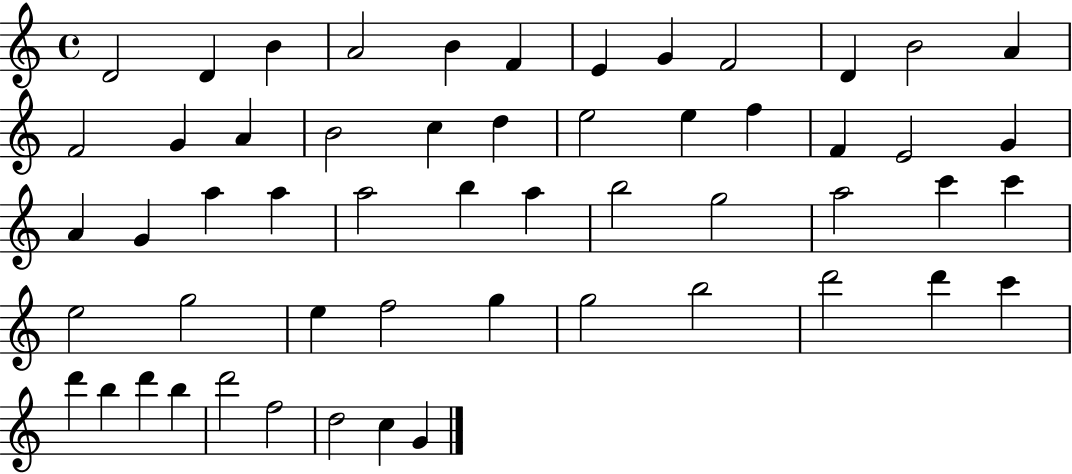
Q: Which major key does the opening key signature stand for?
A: C major